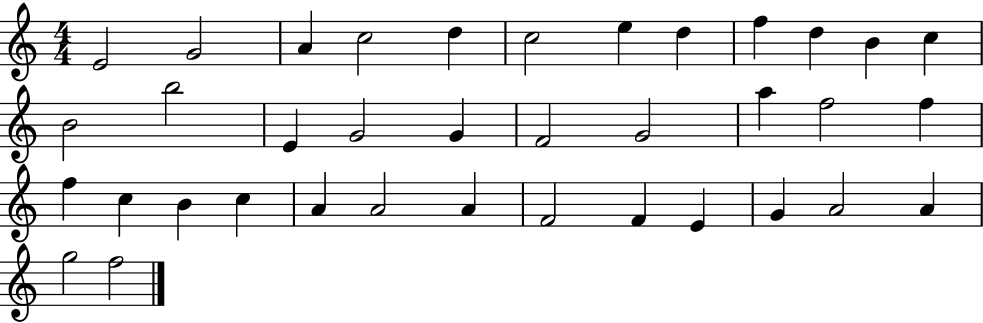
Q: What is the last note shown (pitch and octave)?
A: F5